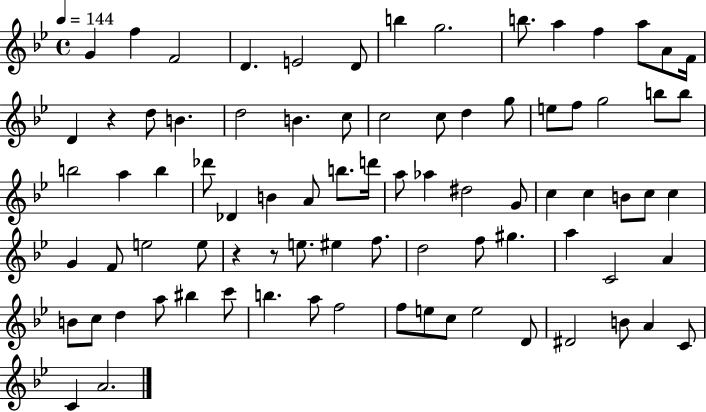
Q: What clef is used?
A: treble